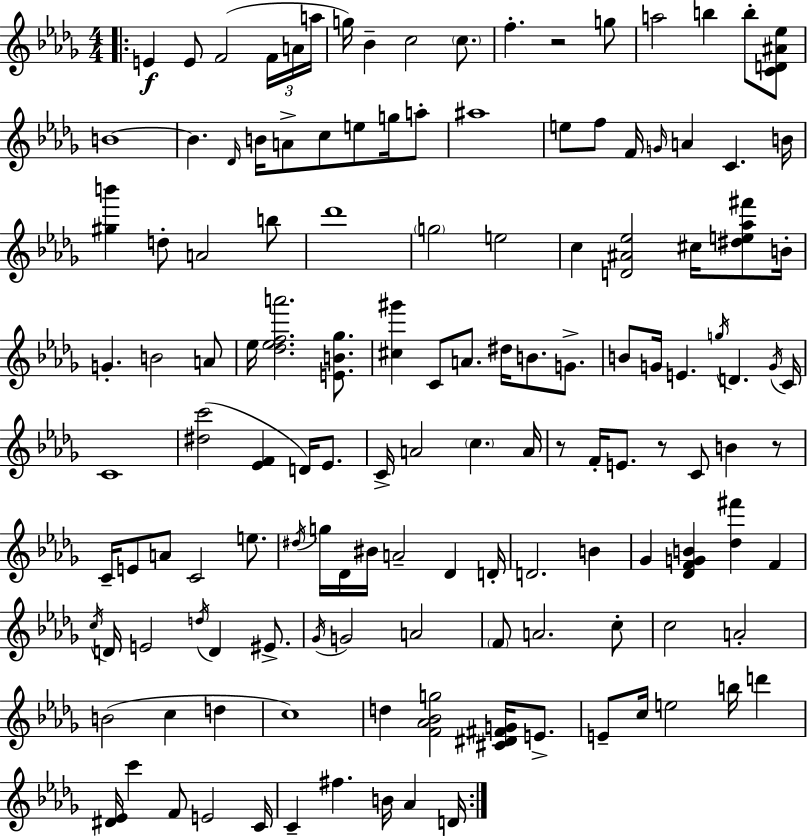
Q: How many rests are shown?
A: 4